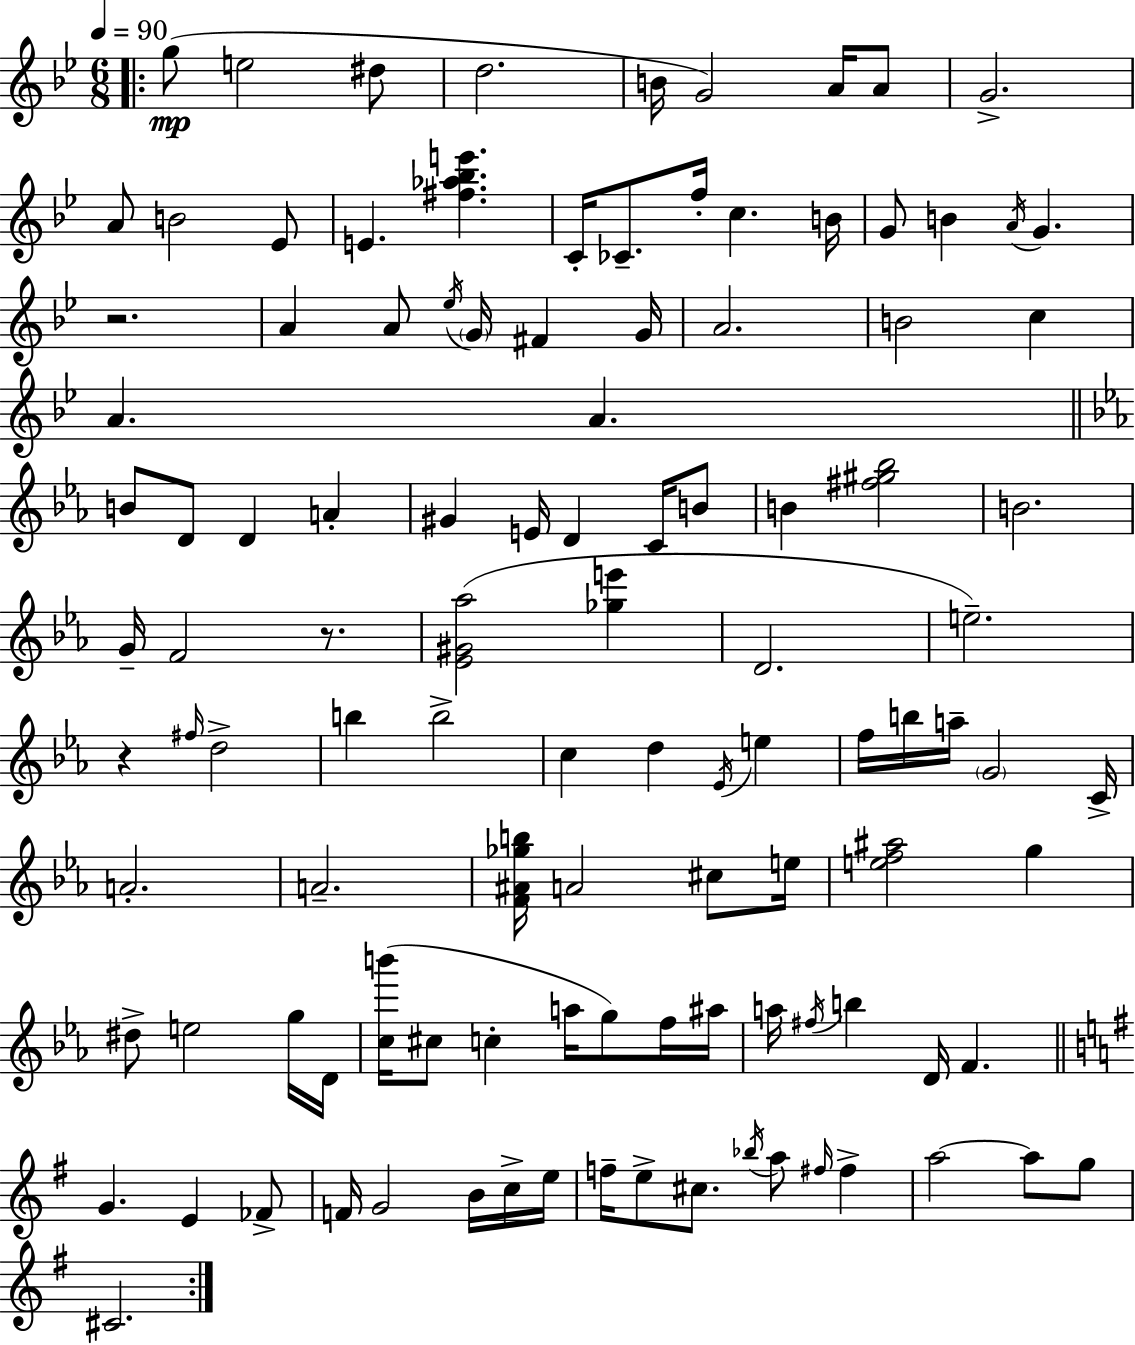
{
  \clef treble
  \numericTimeSignature
  \time 6/8
  \key g \minor
  \tempo 4 = 90
  \repeat volta 2 { \bar ".|:" g''8(\mp e''2 dis''8 | d''2. | b'16 g'2) a'16 a'8 | g'2.-> | \break a'8 b'2 ees'8 | e'4. <fis'' aes'' bes'' e'''>4. | c'16-. ces'8.-- f''16-. c''4. b'16 | g'8 b'4 \acciaccatura { a'16 } g'4. | \break r2. | a'4 a'8 \acciaccatura { ees''16 } \parenthesize g'16 fis'4 g'16 | a'2. | b'2 c''4 | \break a'4. a'4. | \bar "||" \break \key c \minor b'8 d'8 d'4 a'4-. | gis'4 e'16 d'4 c'16 b'8 | b'4 <fis'' gis'' bes''>2 | b'2. | \break g'16-- f'2 r8. | <ees' gis' aes''>2( <ges'' e'''>4 | d'2. | e''2.--) | \break r4 \grace { fis''16 } d''2-> | b''4 b''2-> | c''4 d''4 \acciaccatura { ees'16 } e''4 | f''16 b''16 a''16-- \parenthesize g'2 c'16-> | \break a'2.-. | a'2.-- | <f' ais' ges'' b''>16 a'2 cis''8 e''16 | <e'' f'' ais''>2 g''4 | \break dis''8-> e''2 g''16 d'16 | <c'' b'''>16( cis''8 c''4-. a''16 g''8) f''16 ais''16 | a''16 \acciaccatura { fis''16 } b''4 d'16 f'4. | \bar "||" \break \key e \minor g'4. e'4 fes'8-> | f'16 g'2 b'16 c''16-> e''16 | f''16-- e''8-> cis''8. \acciaccatura { bes''16 } a''8 \grace { fis''16 } fis''4-> | a''2~ a''8 g''8 | \break cis'2. | }
}